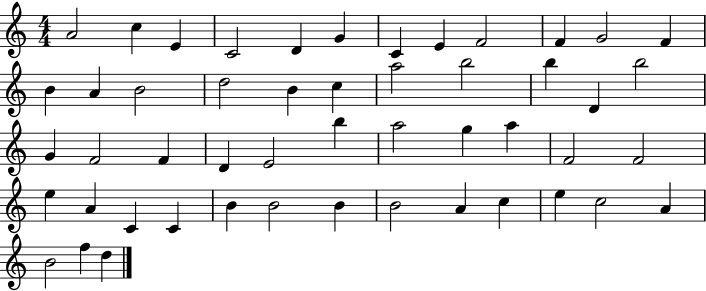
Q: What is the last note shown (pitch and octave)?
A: D5